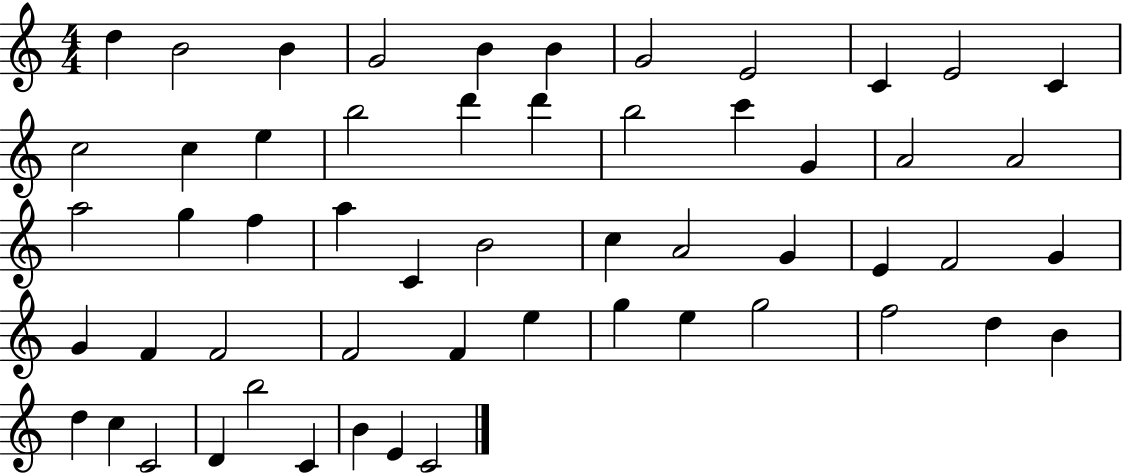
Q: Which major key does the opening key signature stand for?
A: C major